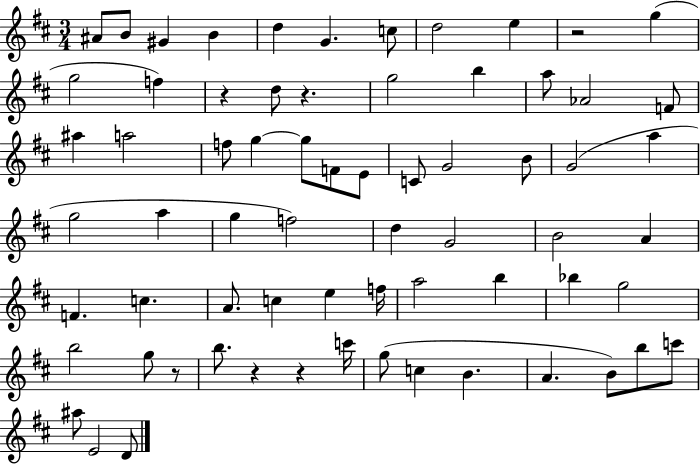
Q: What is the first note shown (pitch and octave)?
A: A#4